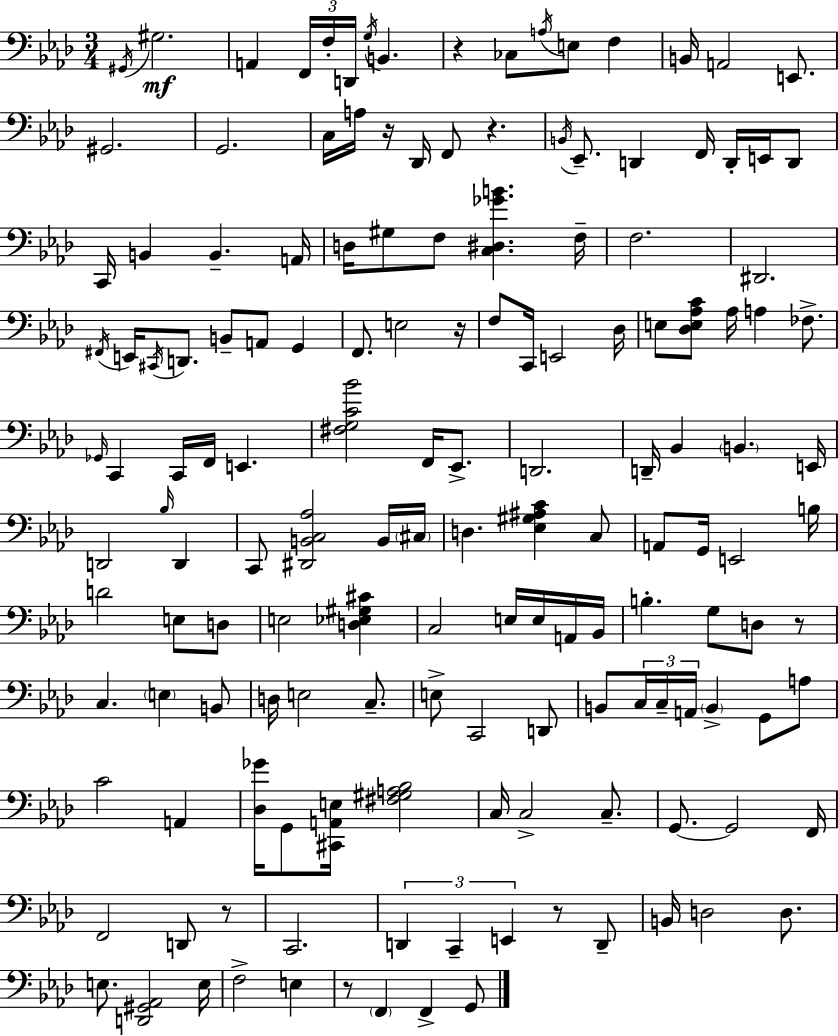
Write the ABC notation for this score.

X:1
T:
M:3/4
L:1/8
K:Ab clef=bass
{/^G,,/2} !mf!^G,6 | =A,,2 (3F,,/2 .F,/2 =D,,/2 {/G,/2} =B,,3 | z2 _C, {/=A,/2} =E, F,2 | =B,,/2 =A,,4 =E,,3/2 |
^G,,6 | G,,6 | C,/2 =A,/2 z/2 D,,/2 F,, z3 | {/=B,,/2} !tenuto!E,,3/2 =D,,2 F,,/2 .=D,,/2 =E,,/2 =D,, |
C,,/2 =B,,2 !tenuto!=B,,3 =A,,/2 | =D,/2 ^G, F, [C,^D,_G=B]3 !tenuto!F,/2 | F,6 | ^D,,6 |
{/^F,,/2} =E,,/2 {/^C,,/2} =D,,3/2 !tenuto!=B,, =A,, G,,2 | F,,3/2 =E,4 z/2 | F, C,,/2 =E,,4 D,/2 | =E, [D,=E,A,C] A,/2 =A,2 !accent!_F,3/2 |
{_G,,/2} C,,2 C,,/2 F,,/2 =E,,3 | [^F,G,CB]4 =F,,/2 !accent!E,,3/2 | =D,,6 | !tenuto!=D,,/2 B,,2 =B,,3 =E,,/2 |
=D,,4 {B,/2} =D,,2 | C,, [^D,,=B,,C,A,]4 =B,,/2 ^C,/2 | =D,3 [E,^G,^A,C]2 C, | =A,, G,,/2 =E,,4 =B,/2 |
=D4 =E, =D, | =E,4 [=D,_E,^G,^C]2 | C,4 =E,/2 =E,/2 =A,,/2 B,,/2 | .=B,3 G, =D, z |
C,3 =E,2 =B,, | =D,/2 =E,4 !tenuto!C,3/2 | !accent!=E, C,,4 =D,, | =B,, (3C,/2 !tenuto!C,/2 =A,,/2 !accent!=B,,2 G,, =A, |
C4 =A,,2 | [D,_G]/2 =G,, [^C,,=A,,=E,]/2 [^F,^G,=A,B,]4 | C,/2 !accent!C,4 !tenuto!C,3/2 | G,,3/2- G,,4 F,,/2 |
F,,4 =D,, z | C,,6 | (3=D,,2 !tenuto!C,,2 =E,,2 z !tenuto!=D,, | =B,,/2 =D,4 =D,3/2 |
=E,3/2 [=D,,^G,,A,,]4 =E,/2 | !accent!F,4 =E,2 | z F,,2 !accent!F,,2 G,, |]